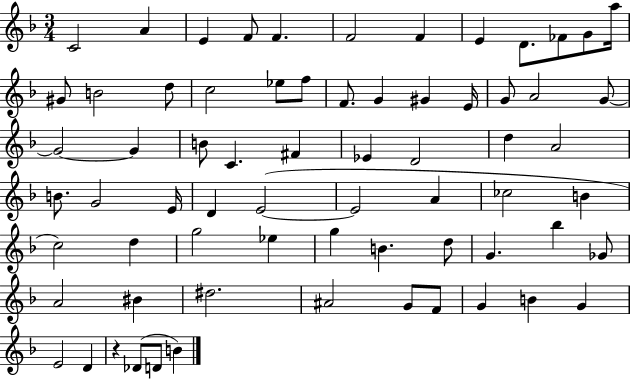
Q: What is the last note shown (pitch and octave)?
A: B4